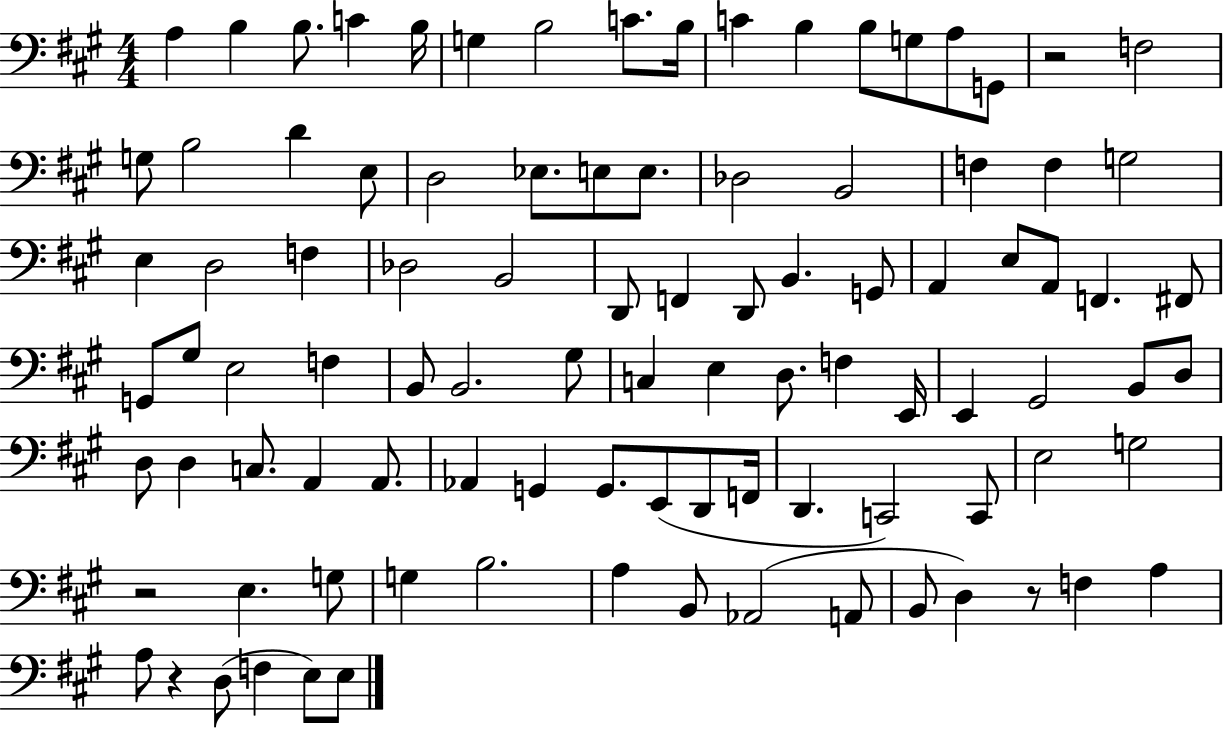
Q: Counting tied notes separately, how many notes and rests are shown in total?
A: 97